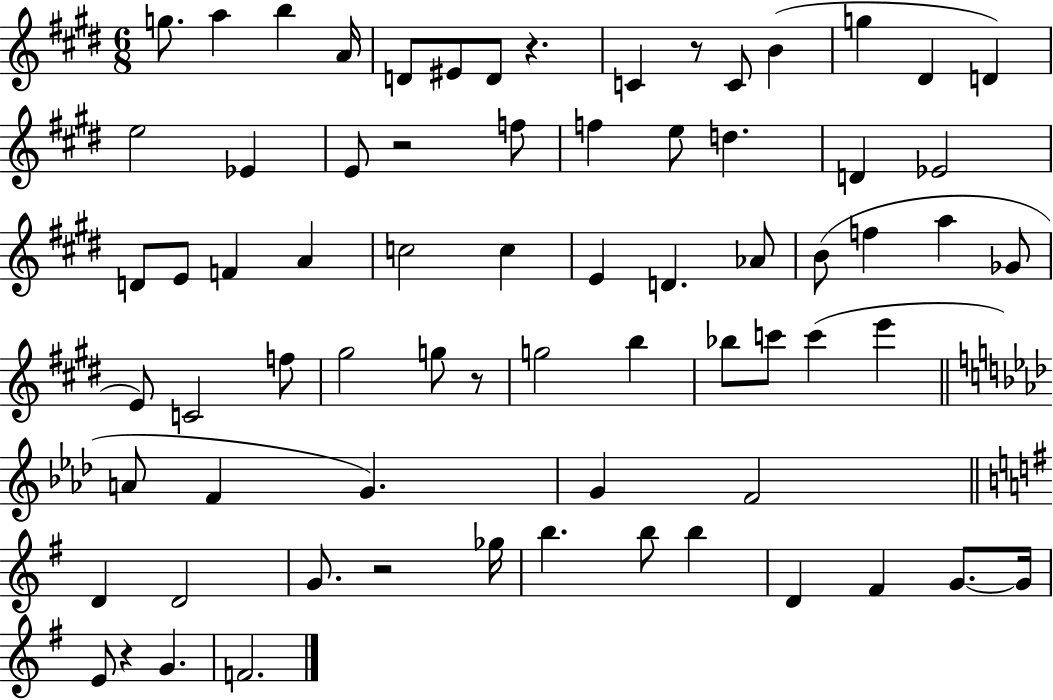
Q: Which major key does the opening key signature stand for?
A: E major